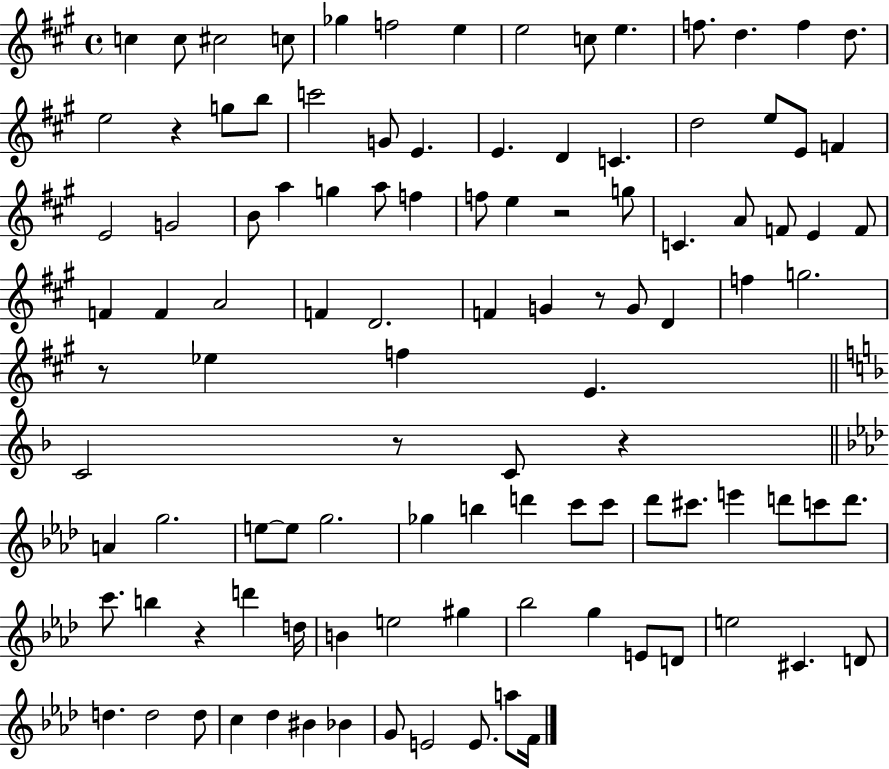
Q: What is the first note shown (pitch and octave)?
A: C5